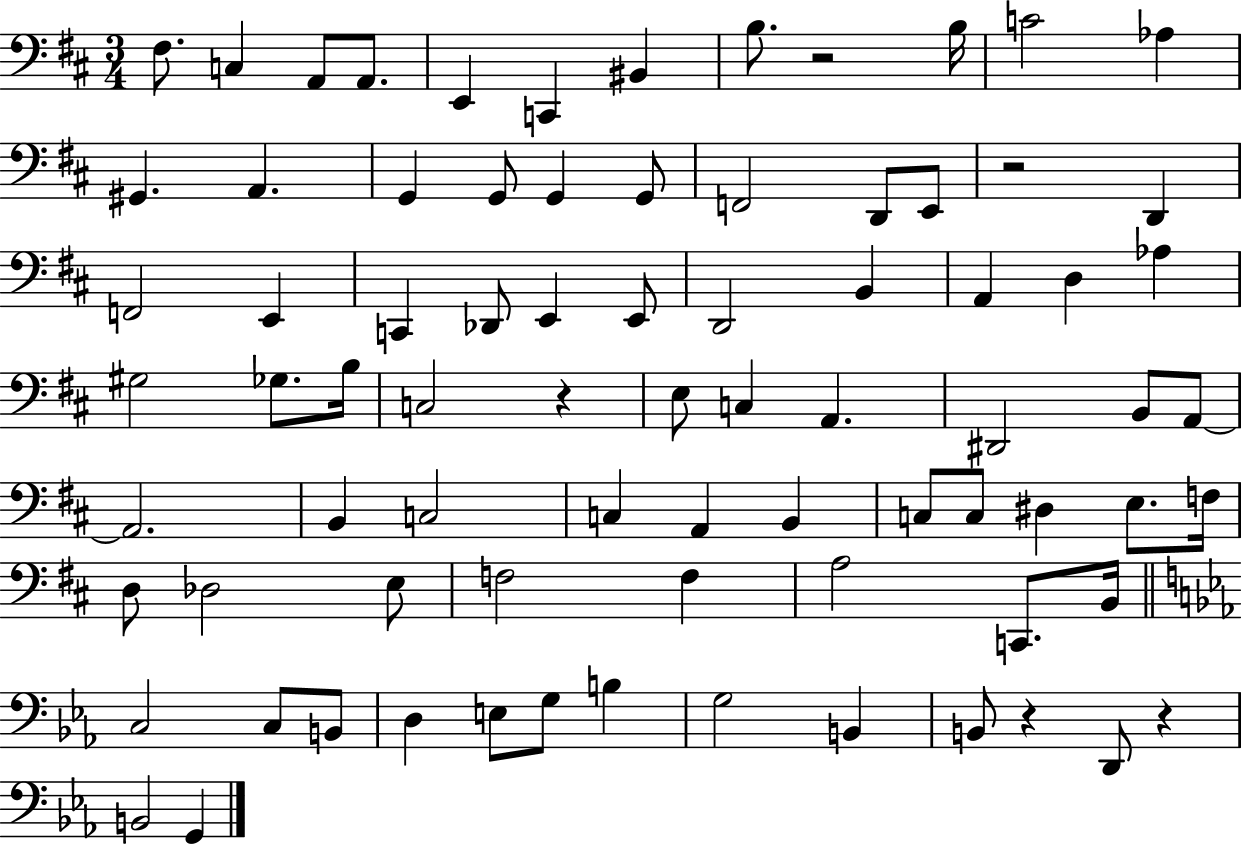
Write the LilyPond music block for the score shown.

{
  \clef bass
  \numericTimeSignature
  \time 3/4
  \key d \major
  fis8. c4 a,8 a,8. | e,4 c,4 bis,4 | b8. r2 b16 | c'2 aes4 | \break gis,4. a,4. | g,4 g,8 g,4 g,8 | f,2 d,8 e,8 | r2 d,4 | \break f,2 e,4 | c,4 des,8 e,4 e,8 | d,2 b,4 | a,4 d4 aes4 | \break gis2 ges8. b16 | c2 r4 | e8 c4 a,4. | dis,2 b,8 a,8~ | \break a,2. | b,4 c2 | c4 a,4 b,4 | c8 c8 dis4 e8. f16 | \break d8 des2 e8 | f2 f4 | a2 c,8. b,16 | \bar "||" \break \key ees \major c2 c8 b,8 | d4 e8 g8 b4 | g2 b,4 | b,8 r4 d,8 r4 | \break b,2 g,4 | \bar "|."
}